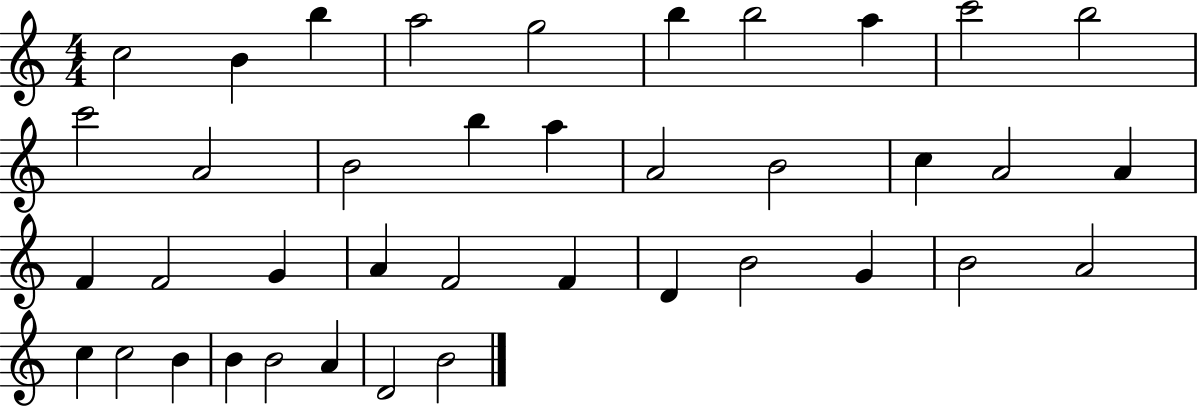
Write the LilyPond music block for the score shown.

{
  \clef treble
  \numericTimeSignature
  \time 4/4
  \key c \major
  c''2 b'4 b''4 | a''2 g''2 | b''4 b''2 a''4 | c'''2 b''2 | \break c'''2 a'2 | b'2 b''4 a''4 | a'2 b'2 | c''4 a'2 a'4 | \break f'4 f'2 g'4 | a'4 f'2 f'4 | d'4 b'2 g'4 | b'2 a'2 | \break c''4 c''2 b'4 | b'4 b'2 a'4 | d'2 b'2 | \bar "|."
}